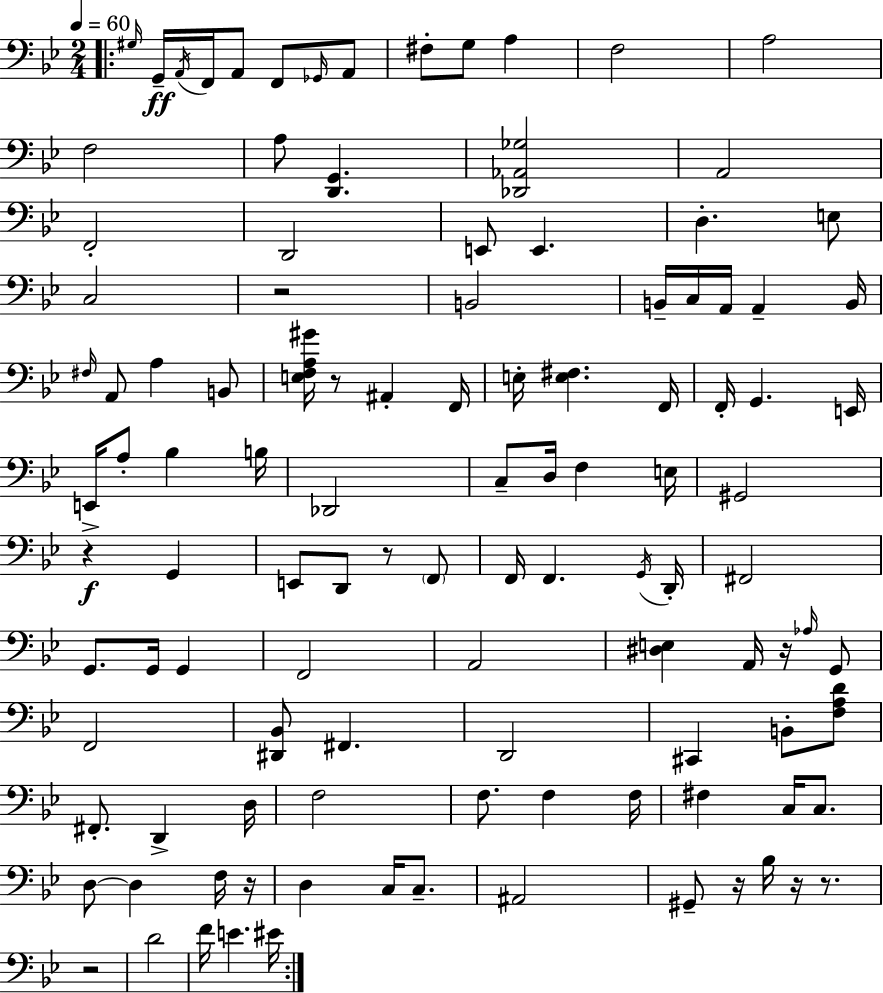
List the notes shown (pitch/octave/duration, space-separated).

{G#3/s} G2/s {A2/s} F2/s A2/e F2/e {Gb2/s} A2/e F#3/e G3/e A3/q F3/h A3/h F3/h A3/e [D2,G2]/q. [Db2,Ab2,Gb3]/h A2/h F2/h D2/h E2/e E2/q. D3/q. E3/e C3/h R/h B2/h B2/s C3/s A2/s A2/q B2/s {F#3/s} A2/e A3/q B2/e [E3,F3,A3,G#4]/s R/e A#2/q F2/s E3/s [E3,F#3]/q. F2/s F2/s G2/q. E2/s E2/s A3/e Bb3/q B3/s Db2/h C3/e D3/s F3/q E3/s G#2/h R/q G2/q E2/e D2/e R/e F2/e F2/s F2/q. {G2/s} D2/s F#2/h G2/e. G2/s G2/q F2/h A2/h [D#3,E3]/q A2/s R/s {Ab3/s} G2/e F2/h [D#2,Bb2]/e F#2/q. D2/h C#2/q B2/e [F3,A3,D4]/e F#2/e. D2/q D3/s F3/h F3/e. F3/q F3/s F#3/q C3/s C3/e. D3/e D3/q F3/s R/s D3/q C3/s C3/e. A#2/h G#2/e R/s Bb3/s R/s R/e. R/h D4/h F4/s E4/q. E#4/s